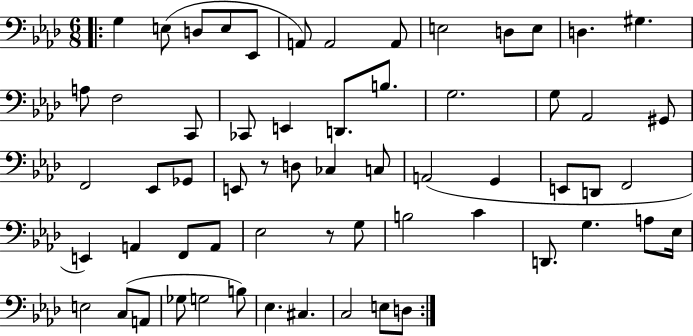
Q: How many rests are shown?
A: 2